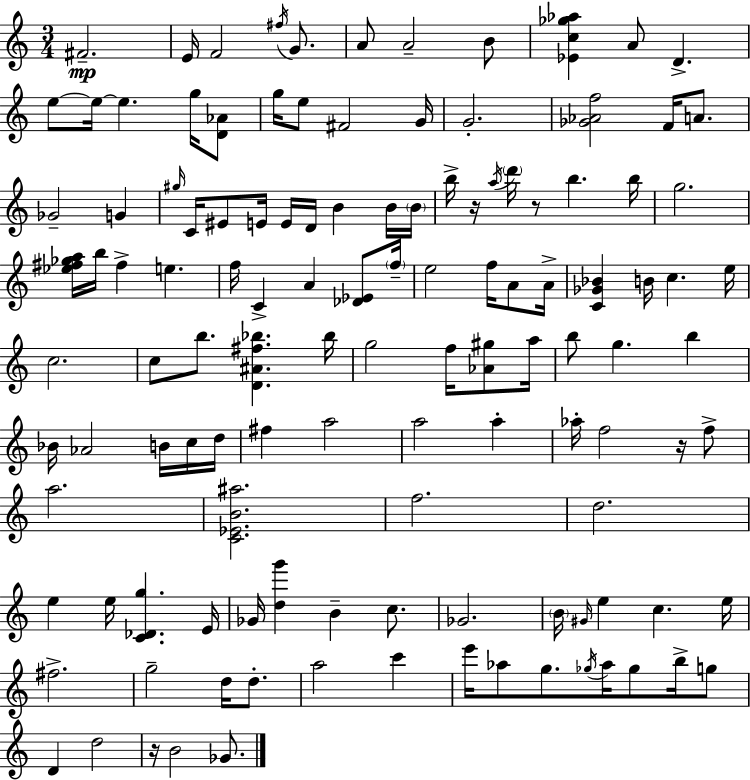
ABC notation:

X:1
T:
M:3/4
L:1/8
K:Am
!mp!!tenuto!^F6 | E/2 F4 {/^f/2} G3/2 | A !tenuto!A4 B | [_Ec_g_a]2 =A !accent!D3 |
e- e/2- e3 g/2 [D_A] | g/2 e ^F4 G/2 | .G6 | [_G_Af]4 F/2 =A3/2 |
!tenuto!_G4 =G2 | {^g/2} C/2 ^E =E/2 =E/2 D/2 B2 B/2 B/2 | !accent!b/2 z/2 {/a/2} d'/2 z b3 b/2 | g6 |
[_e^f_ga]/2 b/2 !accent!^f2 =e3 | f/2 !accent!C2 A2 [_D_E] !tenuto!f/2 | e4 f/2 A !accent!A/2 | [C_G_B]2 =B/2 c3 e/2 |
c6 | c b3/2 [D^A^f_b]3 _b/2 | g4 f/2 [_A^g] =a/2 | b g3 b2 |
_B/2 _A4 =B/2 c/2 d/2 | ^f2 a4 | a4 .a2 | ._a/2 f4 z/2 !accent!f |
a6 | [C_EB^a]6 | f6 | d6 |
e2 e/2 [C_Dg]3 E/2 | _G/2 [d=g']2 !tenuto!B2 c3/2 | _G6 | B/2 {^G/2} e2 c3 e/2 |
!accent!^f6 | !tenuto!g4 d/2 .d3/2 | a4 c'2 | e'/2 _a g3/2 {/_g/2} _a/2 _g !accent!b/2 =g |
D2 d4 | z/2 B4 _G3/2 |]